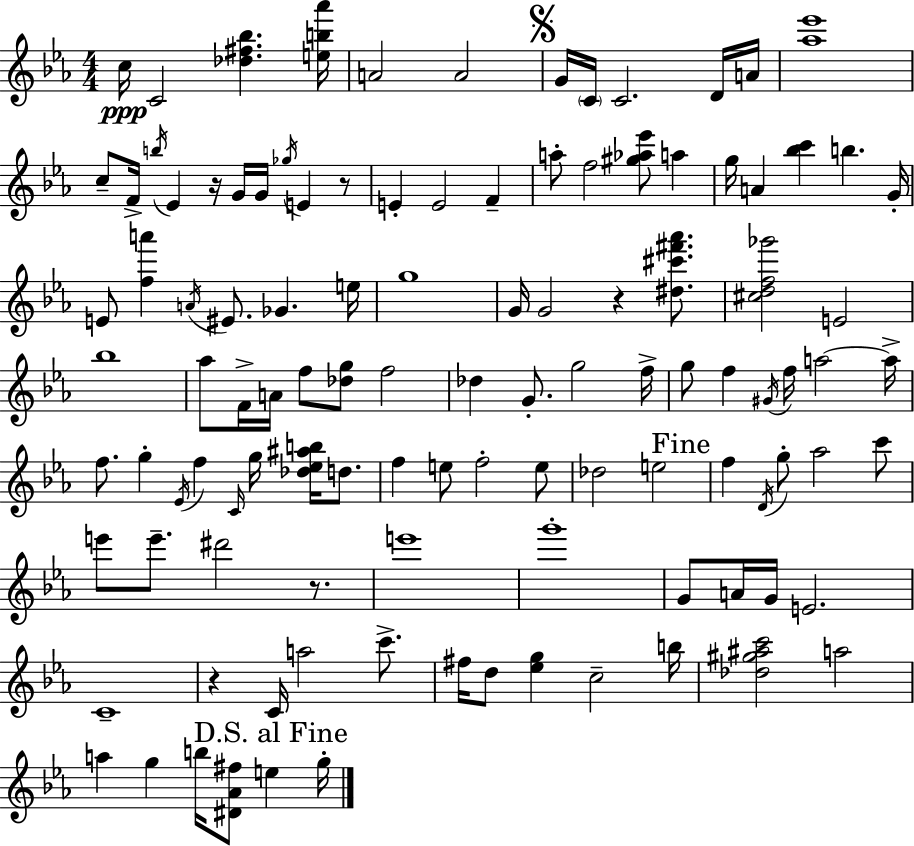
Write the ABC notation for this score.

X:1
T:
M:4/4
L:1/8
K:Cm
!ppp!c/2 C4 [_d^fb]3 [=e=ba']/2 | =A4 =A4 !segno!| G/2 C/2 C6 D/2 =A/2 | [ae']8 |
!tenuto!c !accent!F/2 {/=b/2} E2 z/2 G/2 G/2 {/_g/2} =E2 z | .=E2 =E4 !tenuto!F2 | .=a f4 [^g_ae'] =a2 | g/2 =A2 [bc']2 =b3 .G/2 |
=E [f=a']2 {/=A/2} ^E3/2 _G3 =e/2 | g8 | G/2 G4 z2 [^d^c'^f'a']3/2 | [^cdf_g']4 =E4 |
b8 | a !accent!F/2 =A/2 f [_dg] f4 | _d2 .G3/2 g4 !accent!f/2 | g f2 {/^G/2} f/2 =a4- !accent!=a/2 |
f3/2 .g2 {/E/2} f2 {C/2} g/2 [_de^a=b]/2 =d3/2 | f2 =e .f4 =e | _d4 =e4 "^Fine"| f2 {/D/2} .g a4 c' |
=e' !tenuto!=e'3/2 ^d'4 z3/2 | =e'8 | .g'8 | G =A/2 G/2 =E6 |
!tenuto!C8 | z2 C/2 =a4 !accent!c'3/2 | ^f/2 d [eg]2 !tenuto!c4 =b/2 | [_d^g^ac']4 =a4 |
=a2 g2 =b/2 [^D_A^f] =e2 .g/2 "^D.S. al Fine"|]